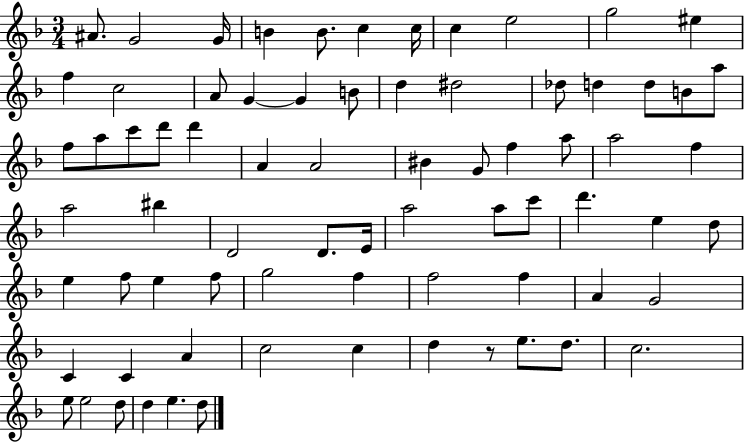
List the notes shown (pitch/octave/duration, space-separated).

A#4/e. G4/h G4/s B4/q B4/e. C5/q C5/s C5/q E5/h G5/h E#5/q F5/q C5/h A4/e G4/q G4/q B4/e D5/q D#5/h Db5/e D5/q D5/e B4/e A5/e F5/e A5/e C6/e D6/e D6/q A4/q A4/h B#4/q G4/e F5/q A5/e A5/h F5/q A5/h B#5/q D4/h D4/e. E4/s A5/h A5/e C6/e D6/q. E5/q D5/e E5/q F5/e E5/q F5/e G5/h F5/q F5/h F5/q A4/q G4/h C4/q C4/q A4/q C5/h C5/q D5/q R/e E5/e. D5/e. C5/h. E5/e E5/h D5/e D5/q E5/q. D5/e